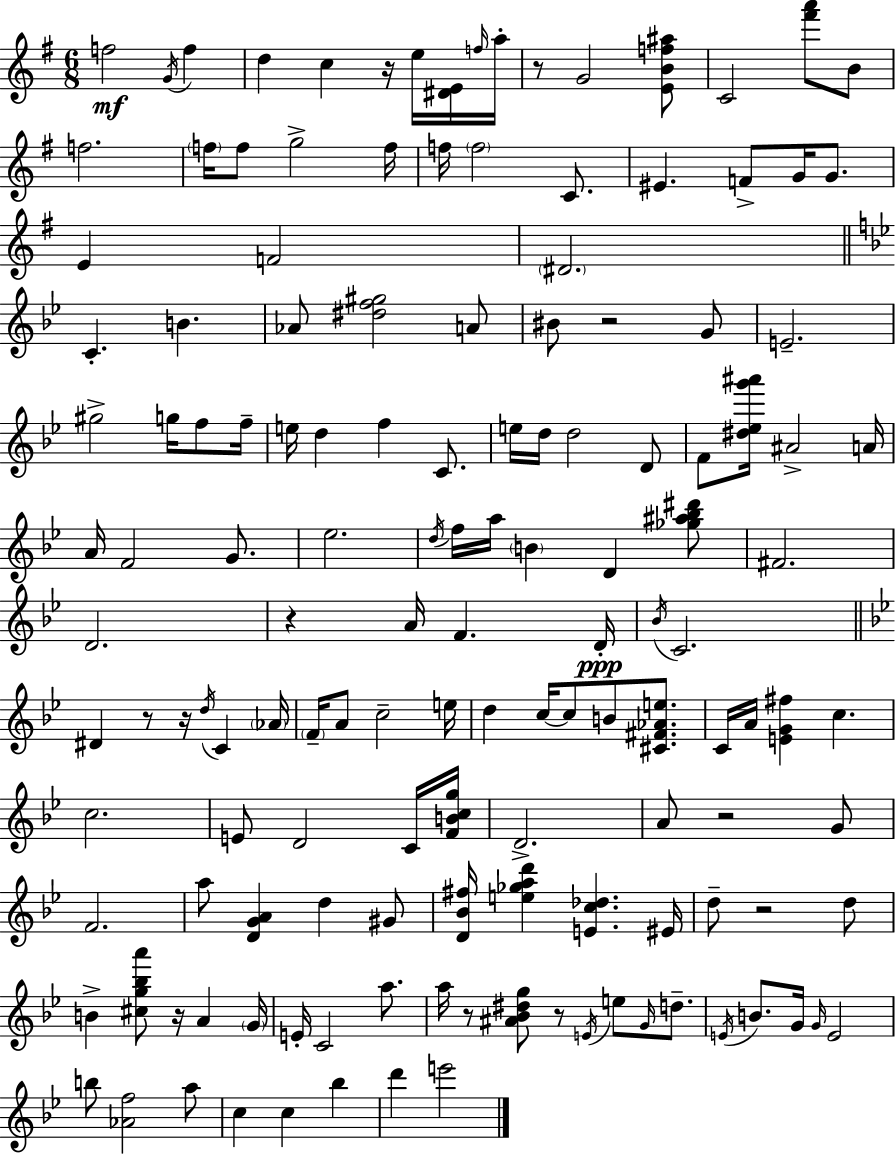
F5/h {G4/s} F5/q D5/q C5/q R/s E5/s [D#4,E4]/s {F5/s} A5/s R/e G4/h [E4,B4,F5,A#5]/e C4/h [F#6,A6]/e B4/e F5/h. F5/s F5/e G5/h F5/s F5/s F5/h C4/e. E#4/q. F4/e G4/s G4/e. E4/q F4/h D#4/h. C4/q. B4/q. Ab4/e [D#5,F5,G#5]/h A4/e B#4/e R/h G4/e E4/h. G#5/h G5/s F5/e F5/s E5/s D5/q F5/q C4/e. E5/s D5/s D5/h D4/e F4/e [D#5,Eb5,G6,A#6]/s A#4/h A4/s A4/s F4/h G4/e. Eb5/h. {D5/s} F5/s A5/s B4/q D4/q [Gb5,A#5,Bb5,D#6]/e F#4/h. D4/h. R/q A4/s F4/q. D4/s {Bb4/s} C4/h. D#4/q R/e R/s {D5/s} C4/q Ab4/s F4/s A4/e C5/h E5/s D5/q C5/s C5/e B4/e [C#4,F#4,Ab4,E5]/e. C4/s A4/s [E4,G4,F#5]/q C5/q. C5/h. E4/e D4/h C4/s [F4,B4,C5,G5]/s D4/h. A4/e R/h G4/e F4/h. A5/e [D4,G4,A4]/q D5/q G#4/e [D4,Bb4,F#5]/s [E5,Gb5,A5,D6]/q [E4,C5,Db5]/q. E#4/s D5/e R/h D5/e B4/q [C#5,G5,Bb5,A6]/e R/s A4/q G4/s E4/s C4/h A5/e. A5/s R/e [A#4,Bb4,D#5,G5]/e R/e {E4/s} E5/e {G4/s} D5/e. {E4/s} B4/e. G4/s {G4/s} E4/h B5/e [Ab4,F5]/h A5/e C5/q C5/q Bb5/q D6/q E6/h